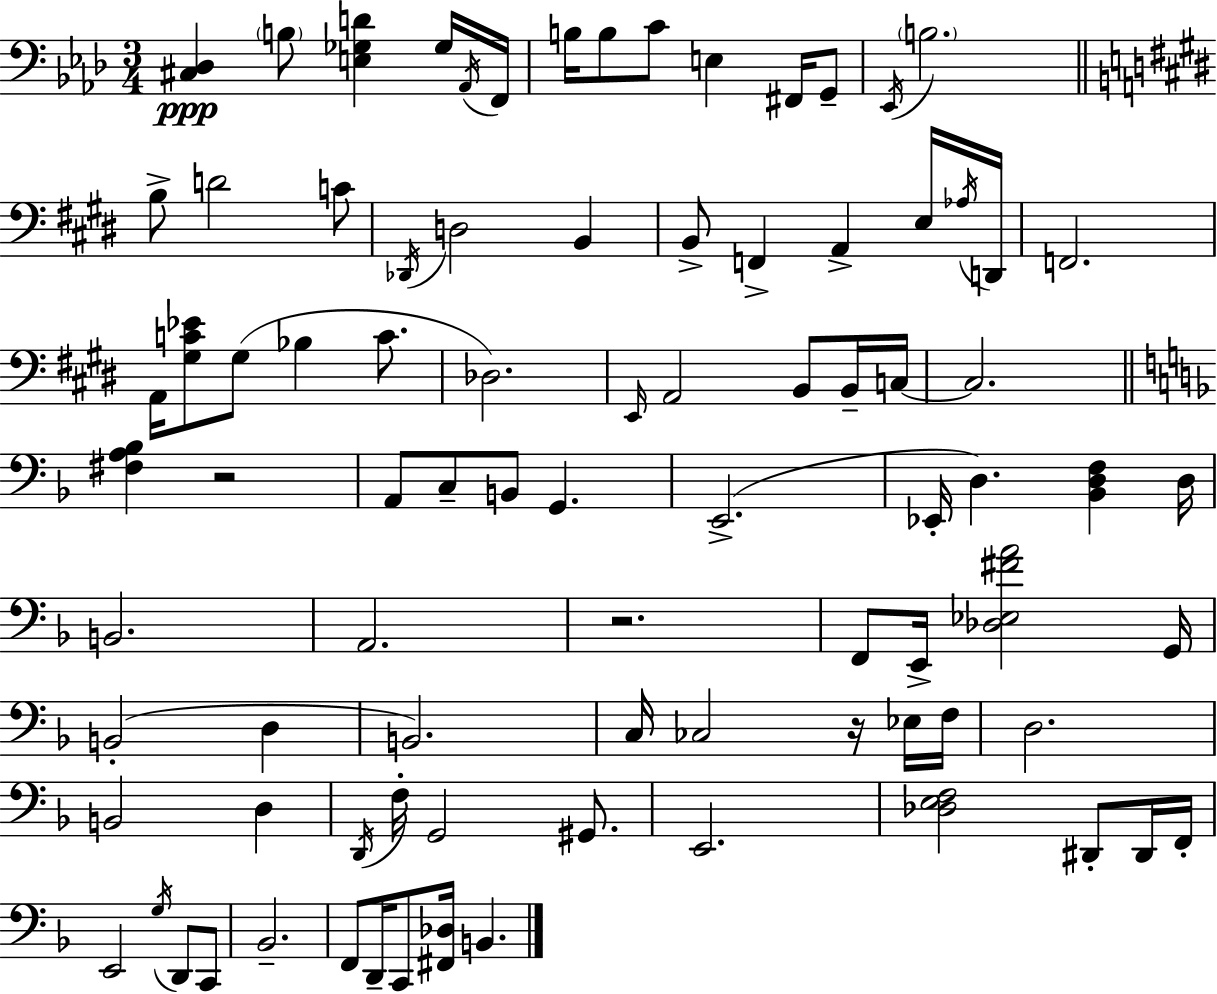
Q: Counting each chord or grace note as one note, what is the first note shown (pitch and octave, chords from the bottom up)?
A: [C#3,Db3]